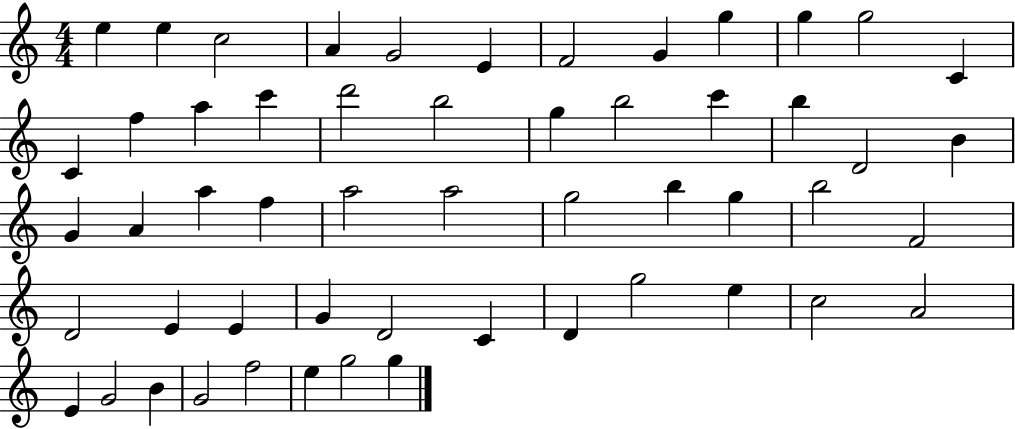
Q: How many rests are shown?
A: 0